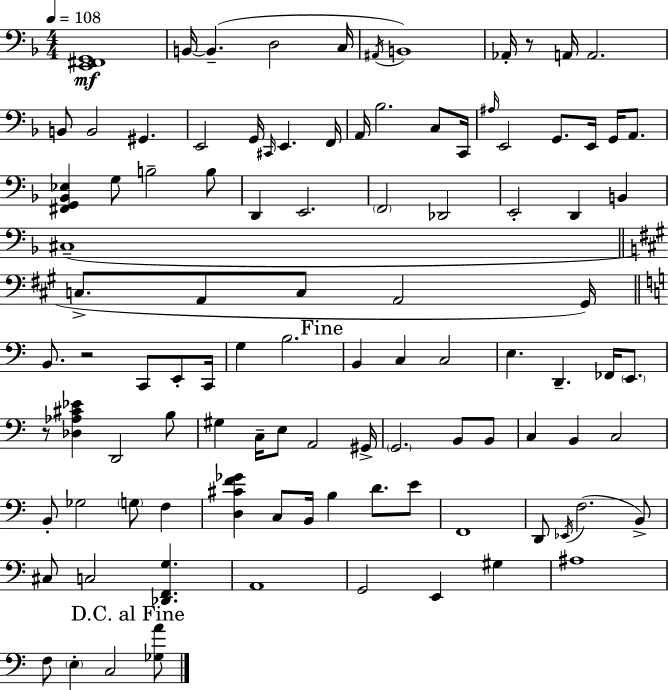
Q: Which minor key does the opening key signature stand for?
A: D minor